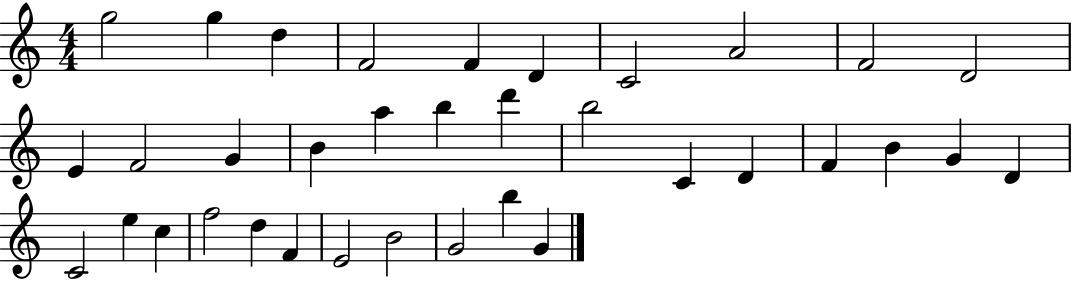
G5/h G5/q D5/q F4/h F4/q D4/q C4/h A4/h F4/h D4/h E4/q F4/h G4/q B4/q A5/q B5/q D6/q B5/h C4/q D4/q F4/q B4/q G4/q D4/q C4/h E5/q C5/q F5/h D5/q F4/q E4/h B4/h G4/h B5/q G4/q